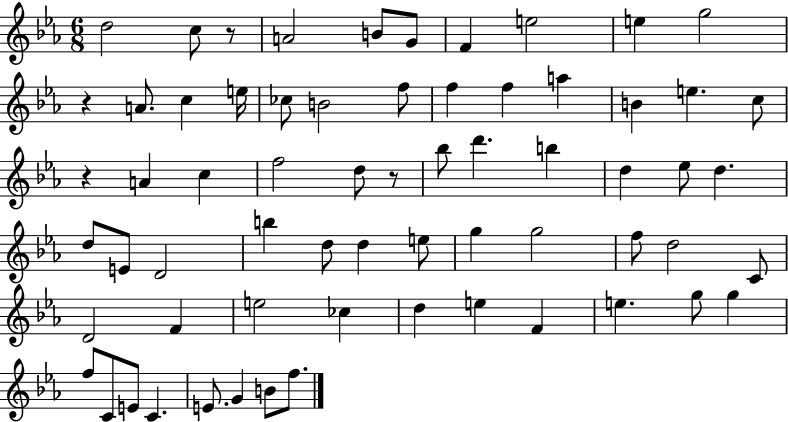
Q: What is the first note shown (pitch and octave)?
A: D5